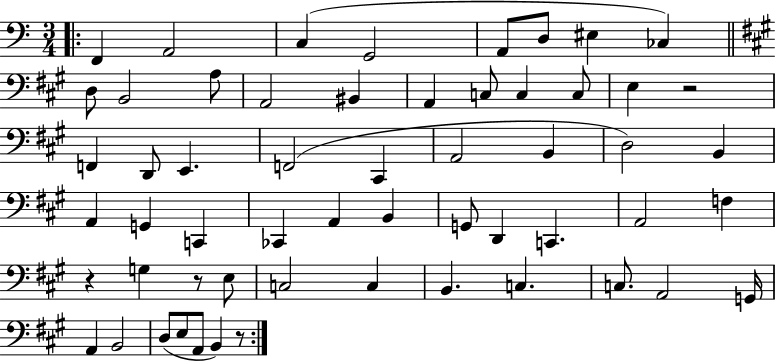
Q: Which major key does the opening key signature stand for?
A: C major